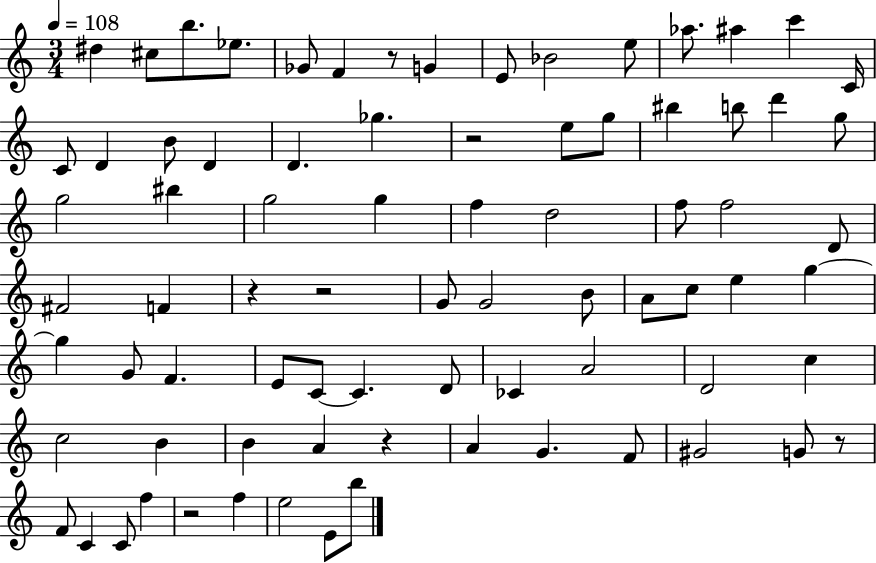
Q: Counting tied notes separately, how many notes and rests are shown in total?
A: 79